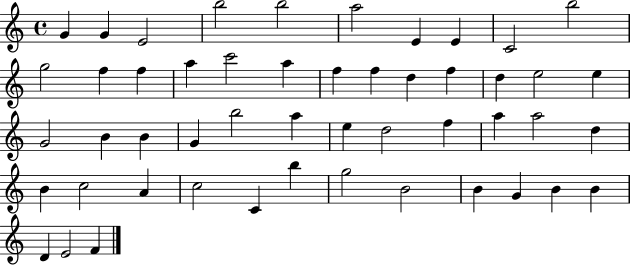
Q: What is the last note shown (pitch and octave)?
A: F4